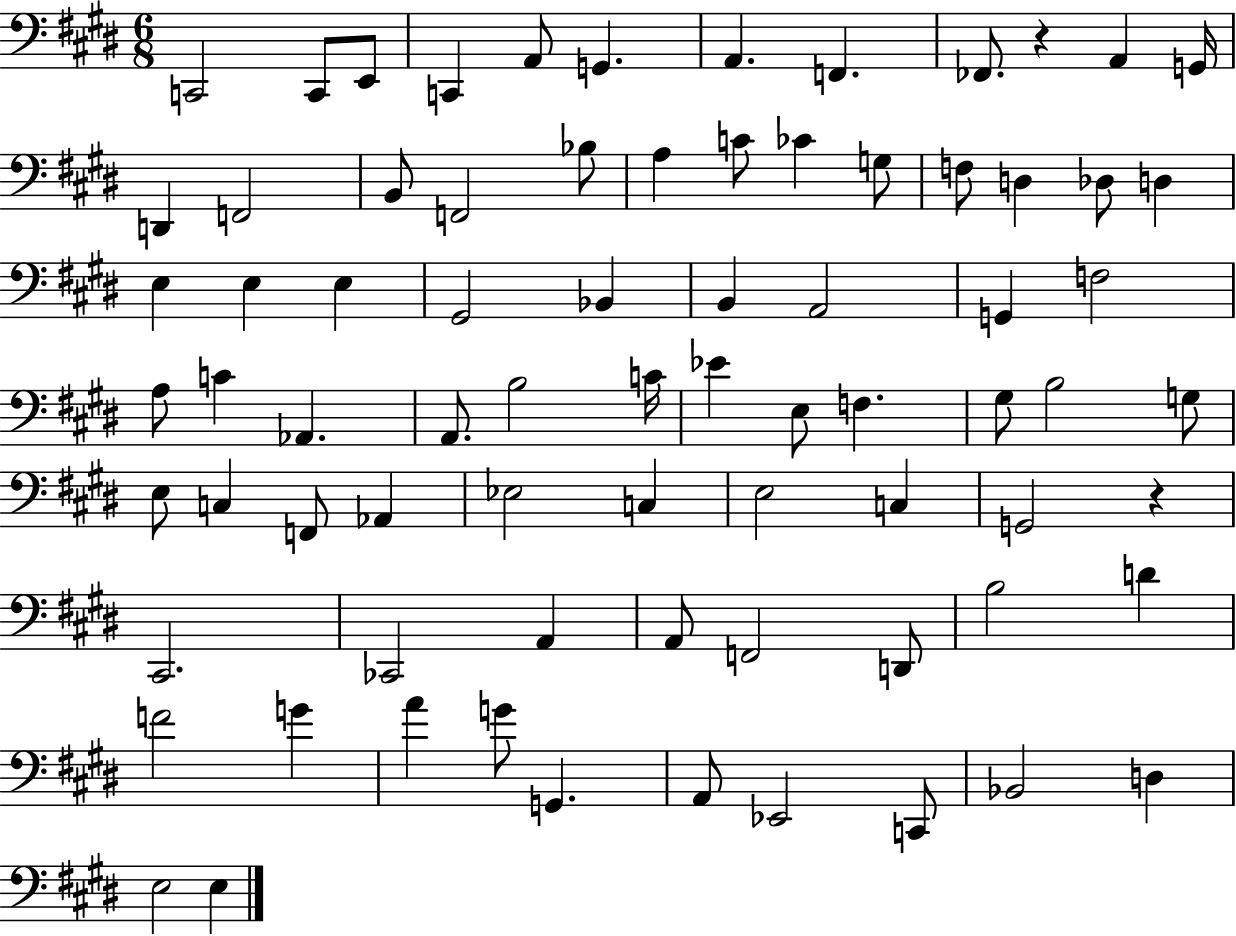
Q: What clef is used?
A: bass